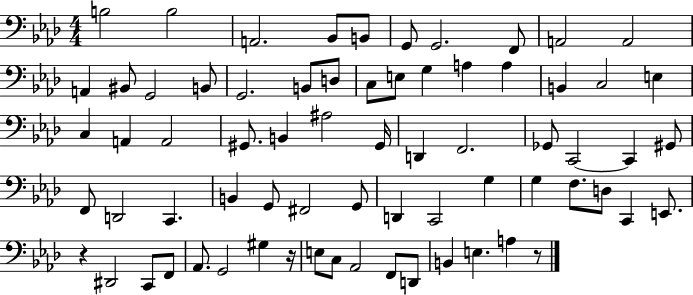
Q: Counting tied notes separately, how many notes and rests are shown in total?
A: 70